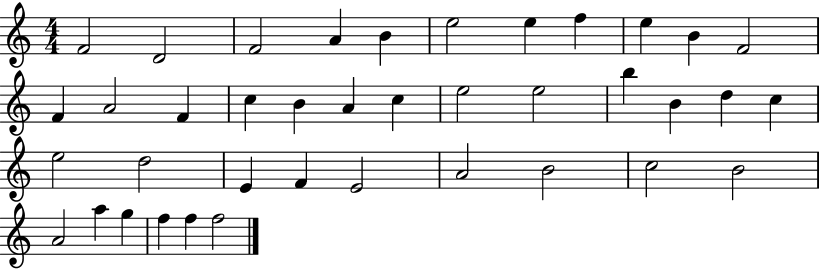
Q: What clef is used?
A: treble